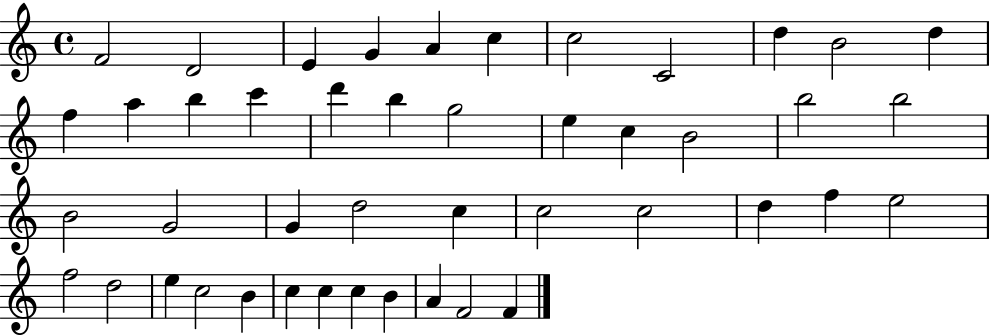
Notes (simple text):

F4/h D4/h E4/q G4/q A4/q C5/q C5/h C4/h D5/q B4/h D5/q F5/q A5/q B5/q C6/q D6/q B5/q G5/h E5/q C5/q B4/h B5/h B5/h B4/h G4/h G4/q D5/h C5/q C5/h C5/h D5/q F5/q E5/h F5/h D5/h E5/q C5/h B4/q C5/q C5/q C5/q B4/q A4/q F4/h F4/q